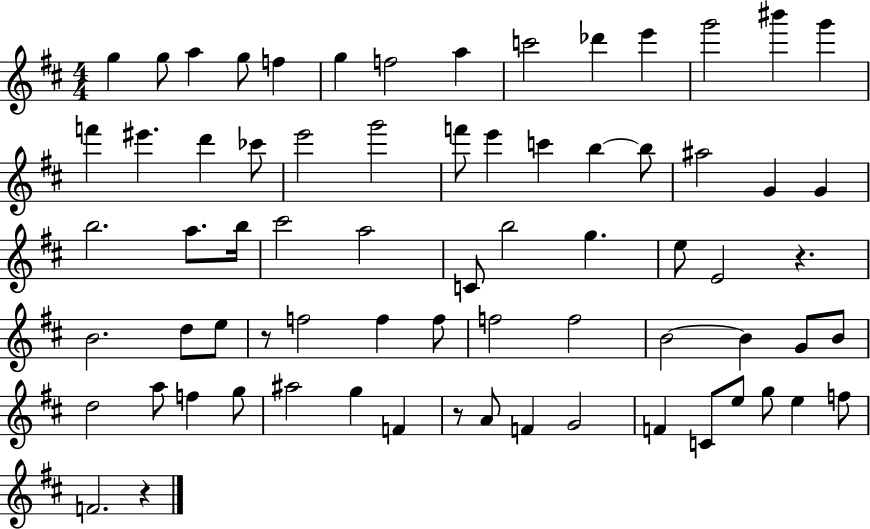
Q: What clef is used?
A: treble